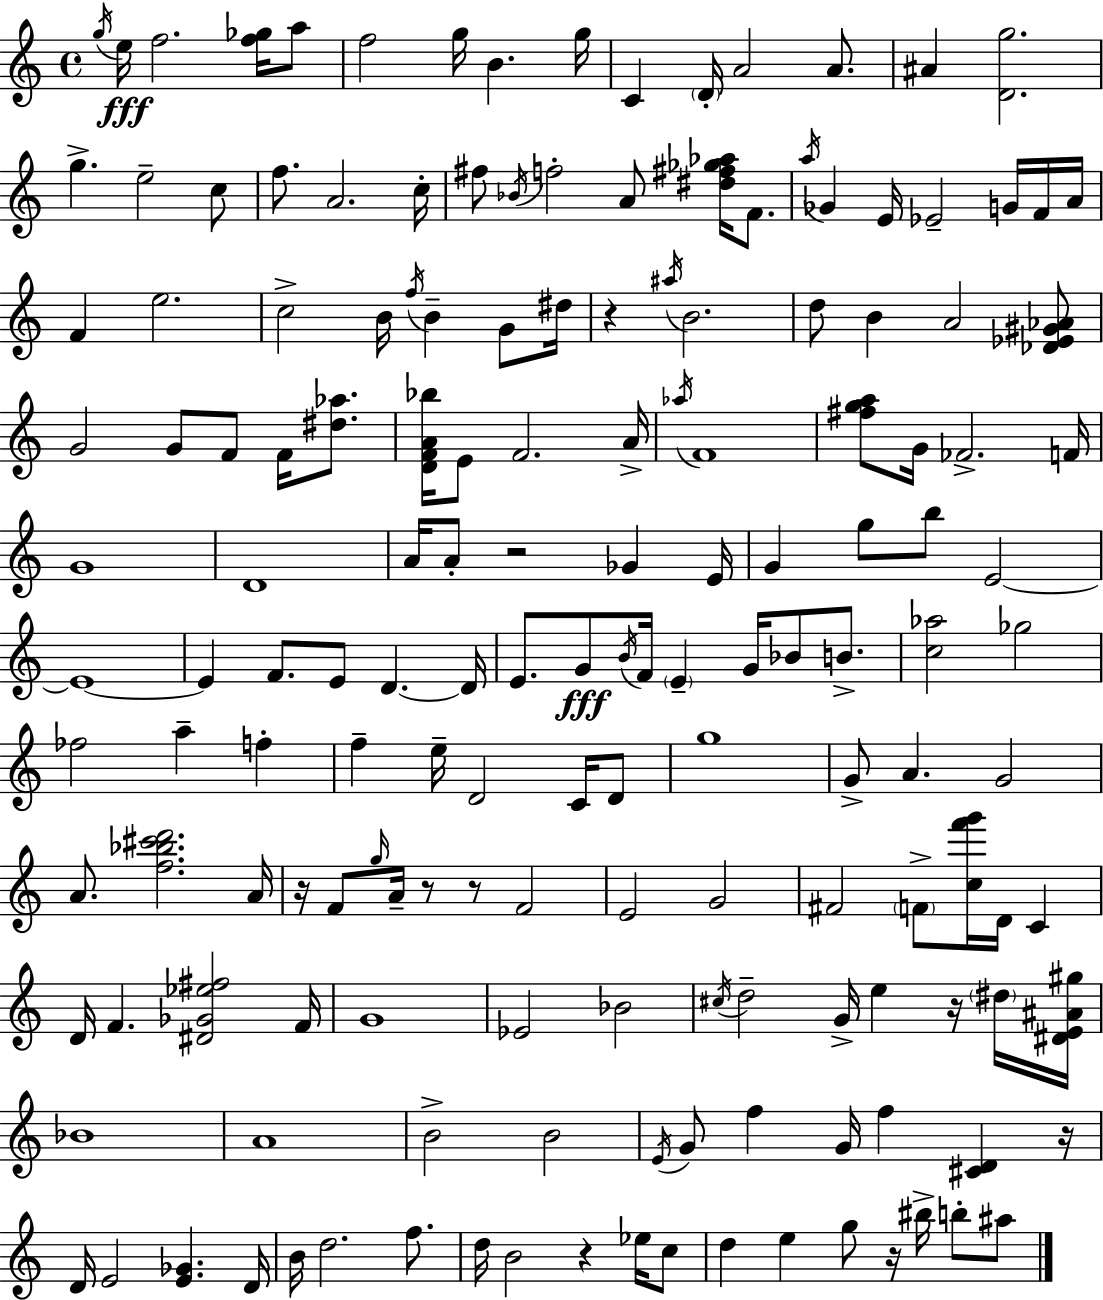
{
  \clef treble
  \time 4/4
  \defaultTimeSignature
  \key a \minor
  \acciaccatura { g''16 }\fff e''16 f''2. <f'' ges''>16 a''8 | f''2 g''16 b'4. g''16 | c'4 \parenthesize d'16-. a'2 a'8. | ais'4 <d' g''>2. | \break g''4.-> e''2-- c''8 | f''8. a'2. c''16-. | fis''8 \acciaccatura { bes'16 } f''2-. a'8 <dis'' fis'' ges'' aes''>16 f'8. | \acciaccatura { a''16 } ges'4 e'16 ees'2-- g'16 f'16 a'16 | \break f'4 e''2. | c''2-> b'16 \acciaccatura { f''16 } b'4-- g'8 dis''16 | r4 \acciaccatura { ais''16 } b'2. | d''8 b'4 a'2 <des' ees' gis' aes'>8 | \break g'2 g'8 f'8 f'16 <dis'' aes''>8. | <d' f' a' bes''>16 e'8 f'2. a'16-> | \acciaccatura { aes''16 } f'1 | <fis'' g'' a''>8 g'16 fes'2.-> f'16 | \break g'1 | d'1 | a'16 a'8-. r2 ges'4 e'16 | g'4 g''8 b''8 e'2~ | \break e'1~ | e'4 f'8. e'8 d'4.~ d'16 | e'8. g'8\fff \acciaccatura { b'16 } f'16 \parenthesize e'4-- g'16 bes'8 b'8.-> | <c'' aes''>2 ges''2 | \break fes''2 a''4-- f''4-. | f''4-- e''16-- d'2 c'16 d'8 | g''1 | g'8-> a'4. g'2 | \break a'8. <f'' bes'' cis''' d'''>2. a'16 | r16 f'8 \grace { g''16 } a'16-- r8 r8 f'2 | e'2 g'2 | fis'2 \parenthesize f'8-> <c'' f''' g'''>16 d'16 c'4 | \break d'16 f'4. <dis' ges' ees'' fis''>2 f'16 | g'1 | ees'2 bes'2 | \acciaccatura { cis''16 } d''2-- g'16-> e''4 r16 \parenthesize dis''16 <dis' e' ais' gis''>16 | \break bes'1 | a'1 | b'2-> b'2 | \acciaccatura { e'16 } g'8 f''4 g'16 f''4 <cis' d'>4 r16 | \break d'16 e'2 <e' ges'>4. d'16 | b'16 d''2. f''8. | d''16 b'2 r4 ees''16 c''8 | d''4 e''4 g''8 r16 bis''16-> b''8-. ais''8 | \break \bar "|."
}